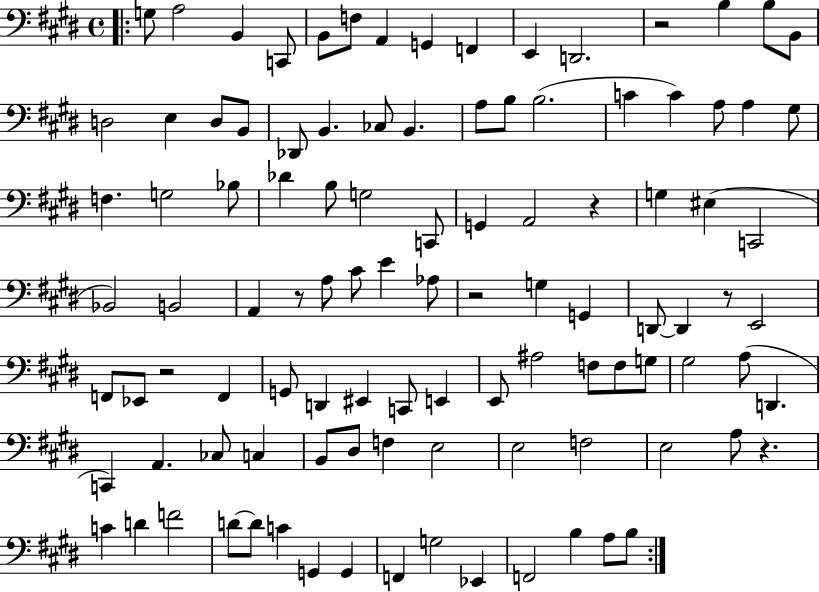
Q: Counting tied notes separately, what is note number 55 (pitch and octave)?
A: F2